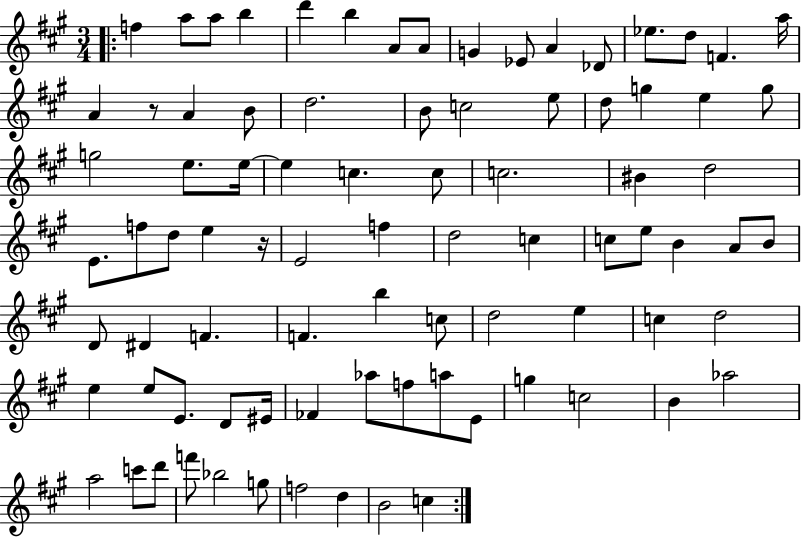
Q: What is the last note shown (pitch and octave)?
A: C5